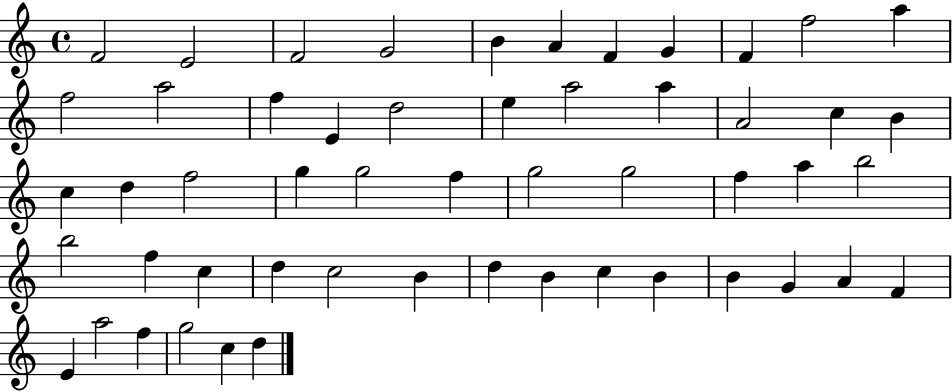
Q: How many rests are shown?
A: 0